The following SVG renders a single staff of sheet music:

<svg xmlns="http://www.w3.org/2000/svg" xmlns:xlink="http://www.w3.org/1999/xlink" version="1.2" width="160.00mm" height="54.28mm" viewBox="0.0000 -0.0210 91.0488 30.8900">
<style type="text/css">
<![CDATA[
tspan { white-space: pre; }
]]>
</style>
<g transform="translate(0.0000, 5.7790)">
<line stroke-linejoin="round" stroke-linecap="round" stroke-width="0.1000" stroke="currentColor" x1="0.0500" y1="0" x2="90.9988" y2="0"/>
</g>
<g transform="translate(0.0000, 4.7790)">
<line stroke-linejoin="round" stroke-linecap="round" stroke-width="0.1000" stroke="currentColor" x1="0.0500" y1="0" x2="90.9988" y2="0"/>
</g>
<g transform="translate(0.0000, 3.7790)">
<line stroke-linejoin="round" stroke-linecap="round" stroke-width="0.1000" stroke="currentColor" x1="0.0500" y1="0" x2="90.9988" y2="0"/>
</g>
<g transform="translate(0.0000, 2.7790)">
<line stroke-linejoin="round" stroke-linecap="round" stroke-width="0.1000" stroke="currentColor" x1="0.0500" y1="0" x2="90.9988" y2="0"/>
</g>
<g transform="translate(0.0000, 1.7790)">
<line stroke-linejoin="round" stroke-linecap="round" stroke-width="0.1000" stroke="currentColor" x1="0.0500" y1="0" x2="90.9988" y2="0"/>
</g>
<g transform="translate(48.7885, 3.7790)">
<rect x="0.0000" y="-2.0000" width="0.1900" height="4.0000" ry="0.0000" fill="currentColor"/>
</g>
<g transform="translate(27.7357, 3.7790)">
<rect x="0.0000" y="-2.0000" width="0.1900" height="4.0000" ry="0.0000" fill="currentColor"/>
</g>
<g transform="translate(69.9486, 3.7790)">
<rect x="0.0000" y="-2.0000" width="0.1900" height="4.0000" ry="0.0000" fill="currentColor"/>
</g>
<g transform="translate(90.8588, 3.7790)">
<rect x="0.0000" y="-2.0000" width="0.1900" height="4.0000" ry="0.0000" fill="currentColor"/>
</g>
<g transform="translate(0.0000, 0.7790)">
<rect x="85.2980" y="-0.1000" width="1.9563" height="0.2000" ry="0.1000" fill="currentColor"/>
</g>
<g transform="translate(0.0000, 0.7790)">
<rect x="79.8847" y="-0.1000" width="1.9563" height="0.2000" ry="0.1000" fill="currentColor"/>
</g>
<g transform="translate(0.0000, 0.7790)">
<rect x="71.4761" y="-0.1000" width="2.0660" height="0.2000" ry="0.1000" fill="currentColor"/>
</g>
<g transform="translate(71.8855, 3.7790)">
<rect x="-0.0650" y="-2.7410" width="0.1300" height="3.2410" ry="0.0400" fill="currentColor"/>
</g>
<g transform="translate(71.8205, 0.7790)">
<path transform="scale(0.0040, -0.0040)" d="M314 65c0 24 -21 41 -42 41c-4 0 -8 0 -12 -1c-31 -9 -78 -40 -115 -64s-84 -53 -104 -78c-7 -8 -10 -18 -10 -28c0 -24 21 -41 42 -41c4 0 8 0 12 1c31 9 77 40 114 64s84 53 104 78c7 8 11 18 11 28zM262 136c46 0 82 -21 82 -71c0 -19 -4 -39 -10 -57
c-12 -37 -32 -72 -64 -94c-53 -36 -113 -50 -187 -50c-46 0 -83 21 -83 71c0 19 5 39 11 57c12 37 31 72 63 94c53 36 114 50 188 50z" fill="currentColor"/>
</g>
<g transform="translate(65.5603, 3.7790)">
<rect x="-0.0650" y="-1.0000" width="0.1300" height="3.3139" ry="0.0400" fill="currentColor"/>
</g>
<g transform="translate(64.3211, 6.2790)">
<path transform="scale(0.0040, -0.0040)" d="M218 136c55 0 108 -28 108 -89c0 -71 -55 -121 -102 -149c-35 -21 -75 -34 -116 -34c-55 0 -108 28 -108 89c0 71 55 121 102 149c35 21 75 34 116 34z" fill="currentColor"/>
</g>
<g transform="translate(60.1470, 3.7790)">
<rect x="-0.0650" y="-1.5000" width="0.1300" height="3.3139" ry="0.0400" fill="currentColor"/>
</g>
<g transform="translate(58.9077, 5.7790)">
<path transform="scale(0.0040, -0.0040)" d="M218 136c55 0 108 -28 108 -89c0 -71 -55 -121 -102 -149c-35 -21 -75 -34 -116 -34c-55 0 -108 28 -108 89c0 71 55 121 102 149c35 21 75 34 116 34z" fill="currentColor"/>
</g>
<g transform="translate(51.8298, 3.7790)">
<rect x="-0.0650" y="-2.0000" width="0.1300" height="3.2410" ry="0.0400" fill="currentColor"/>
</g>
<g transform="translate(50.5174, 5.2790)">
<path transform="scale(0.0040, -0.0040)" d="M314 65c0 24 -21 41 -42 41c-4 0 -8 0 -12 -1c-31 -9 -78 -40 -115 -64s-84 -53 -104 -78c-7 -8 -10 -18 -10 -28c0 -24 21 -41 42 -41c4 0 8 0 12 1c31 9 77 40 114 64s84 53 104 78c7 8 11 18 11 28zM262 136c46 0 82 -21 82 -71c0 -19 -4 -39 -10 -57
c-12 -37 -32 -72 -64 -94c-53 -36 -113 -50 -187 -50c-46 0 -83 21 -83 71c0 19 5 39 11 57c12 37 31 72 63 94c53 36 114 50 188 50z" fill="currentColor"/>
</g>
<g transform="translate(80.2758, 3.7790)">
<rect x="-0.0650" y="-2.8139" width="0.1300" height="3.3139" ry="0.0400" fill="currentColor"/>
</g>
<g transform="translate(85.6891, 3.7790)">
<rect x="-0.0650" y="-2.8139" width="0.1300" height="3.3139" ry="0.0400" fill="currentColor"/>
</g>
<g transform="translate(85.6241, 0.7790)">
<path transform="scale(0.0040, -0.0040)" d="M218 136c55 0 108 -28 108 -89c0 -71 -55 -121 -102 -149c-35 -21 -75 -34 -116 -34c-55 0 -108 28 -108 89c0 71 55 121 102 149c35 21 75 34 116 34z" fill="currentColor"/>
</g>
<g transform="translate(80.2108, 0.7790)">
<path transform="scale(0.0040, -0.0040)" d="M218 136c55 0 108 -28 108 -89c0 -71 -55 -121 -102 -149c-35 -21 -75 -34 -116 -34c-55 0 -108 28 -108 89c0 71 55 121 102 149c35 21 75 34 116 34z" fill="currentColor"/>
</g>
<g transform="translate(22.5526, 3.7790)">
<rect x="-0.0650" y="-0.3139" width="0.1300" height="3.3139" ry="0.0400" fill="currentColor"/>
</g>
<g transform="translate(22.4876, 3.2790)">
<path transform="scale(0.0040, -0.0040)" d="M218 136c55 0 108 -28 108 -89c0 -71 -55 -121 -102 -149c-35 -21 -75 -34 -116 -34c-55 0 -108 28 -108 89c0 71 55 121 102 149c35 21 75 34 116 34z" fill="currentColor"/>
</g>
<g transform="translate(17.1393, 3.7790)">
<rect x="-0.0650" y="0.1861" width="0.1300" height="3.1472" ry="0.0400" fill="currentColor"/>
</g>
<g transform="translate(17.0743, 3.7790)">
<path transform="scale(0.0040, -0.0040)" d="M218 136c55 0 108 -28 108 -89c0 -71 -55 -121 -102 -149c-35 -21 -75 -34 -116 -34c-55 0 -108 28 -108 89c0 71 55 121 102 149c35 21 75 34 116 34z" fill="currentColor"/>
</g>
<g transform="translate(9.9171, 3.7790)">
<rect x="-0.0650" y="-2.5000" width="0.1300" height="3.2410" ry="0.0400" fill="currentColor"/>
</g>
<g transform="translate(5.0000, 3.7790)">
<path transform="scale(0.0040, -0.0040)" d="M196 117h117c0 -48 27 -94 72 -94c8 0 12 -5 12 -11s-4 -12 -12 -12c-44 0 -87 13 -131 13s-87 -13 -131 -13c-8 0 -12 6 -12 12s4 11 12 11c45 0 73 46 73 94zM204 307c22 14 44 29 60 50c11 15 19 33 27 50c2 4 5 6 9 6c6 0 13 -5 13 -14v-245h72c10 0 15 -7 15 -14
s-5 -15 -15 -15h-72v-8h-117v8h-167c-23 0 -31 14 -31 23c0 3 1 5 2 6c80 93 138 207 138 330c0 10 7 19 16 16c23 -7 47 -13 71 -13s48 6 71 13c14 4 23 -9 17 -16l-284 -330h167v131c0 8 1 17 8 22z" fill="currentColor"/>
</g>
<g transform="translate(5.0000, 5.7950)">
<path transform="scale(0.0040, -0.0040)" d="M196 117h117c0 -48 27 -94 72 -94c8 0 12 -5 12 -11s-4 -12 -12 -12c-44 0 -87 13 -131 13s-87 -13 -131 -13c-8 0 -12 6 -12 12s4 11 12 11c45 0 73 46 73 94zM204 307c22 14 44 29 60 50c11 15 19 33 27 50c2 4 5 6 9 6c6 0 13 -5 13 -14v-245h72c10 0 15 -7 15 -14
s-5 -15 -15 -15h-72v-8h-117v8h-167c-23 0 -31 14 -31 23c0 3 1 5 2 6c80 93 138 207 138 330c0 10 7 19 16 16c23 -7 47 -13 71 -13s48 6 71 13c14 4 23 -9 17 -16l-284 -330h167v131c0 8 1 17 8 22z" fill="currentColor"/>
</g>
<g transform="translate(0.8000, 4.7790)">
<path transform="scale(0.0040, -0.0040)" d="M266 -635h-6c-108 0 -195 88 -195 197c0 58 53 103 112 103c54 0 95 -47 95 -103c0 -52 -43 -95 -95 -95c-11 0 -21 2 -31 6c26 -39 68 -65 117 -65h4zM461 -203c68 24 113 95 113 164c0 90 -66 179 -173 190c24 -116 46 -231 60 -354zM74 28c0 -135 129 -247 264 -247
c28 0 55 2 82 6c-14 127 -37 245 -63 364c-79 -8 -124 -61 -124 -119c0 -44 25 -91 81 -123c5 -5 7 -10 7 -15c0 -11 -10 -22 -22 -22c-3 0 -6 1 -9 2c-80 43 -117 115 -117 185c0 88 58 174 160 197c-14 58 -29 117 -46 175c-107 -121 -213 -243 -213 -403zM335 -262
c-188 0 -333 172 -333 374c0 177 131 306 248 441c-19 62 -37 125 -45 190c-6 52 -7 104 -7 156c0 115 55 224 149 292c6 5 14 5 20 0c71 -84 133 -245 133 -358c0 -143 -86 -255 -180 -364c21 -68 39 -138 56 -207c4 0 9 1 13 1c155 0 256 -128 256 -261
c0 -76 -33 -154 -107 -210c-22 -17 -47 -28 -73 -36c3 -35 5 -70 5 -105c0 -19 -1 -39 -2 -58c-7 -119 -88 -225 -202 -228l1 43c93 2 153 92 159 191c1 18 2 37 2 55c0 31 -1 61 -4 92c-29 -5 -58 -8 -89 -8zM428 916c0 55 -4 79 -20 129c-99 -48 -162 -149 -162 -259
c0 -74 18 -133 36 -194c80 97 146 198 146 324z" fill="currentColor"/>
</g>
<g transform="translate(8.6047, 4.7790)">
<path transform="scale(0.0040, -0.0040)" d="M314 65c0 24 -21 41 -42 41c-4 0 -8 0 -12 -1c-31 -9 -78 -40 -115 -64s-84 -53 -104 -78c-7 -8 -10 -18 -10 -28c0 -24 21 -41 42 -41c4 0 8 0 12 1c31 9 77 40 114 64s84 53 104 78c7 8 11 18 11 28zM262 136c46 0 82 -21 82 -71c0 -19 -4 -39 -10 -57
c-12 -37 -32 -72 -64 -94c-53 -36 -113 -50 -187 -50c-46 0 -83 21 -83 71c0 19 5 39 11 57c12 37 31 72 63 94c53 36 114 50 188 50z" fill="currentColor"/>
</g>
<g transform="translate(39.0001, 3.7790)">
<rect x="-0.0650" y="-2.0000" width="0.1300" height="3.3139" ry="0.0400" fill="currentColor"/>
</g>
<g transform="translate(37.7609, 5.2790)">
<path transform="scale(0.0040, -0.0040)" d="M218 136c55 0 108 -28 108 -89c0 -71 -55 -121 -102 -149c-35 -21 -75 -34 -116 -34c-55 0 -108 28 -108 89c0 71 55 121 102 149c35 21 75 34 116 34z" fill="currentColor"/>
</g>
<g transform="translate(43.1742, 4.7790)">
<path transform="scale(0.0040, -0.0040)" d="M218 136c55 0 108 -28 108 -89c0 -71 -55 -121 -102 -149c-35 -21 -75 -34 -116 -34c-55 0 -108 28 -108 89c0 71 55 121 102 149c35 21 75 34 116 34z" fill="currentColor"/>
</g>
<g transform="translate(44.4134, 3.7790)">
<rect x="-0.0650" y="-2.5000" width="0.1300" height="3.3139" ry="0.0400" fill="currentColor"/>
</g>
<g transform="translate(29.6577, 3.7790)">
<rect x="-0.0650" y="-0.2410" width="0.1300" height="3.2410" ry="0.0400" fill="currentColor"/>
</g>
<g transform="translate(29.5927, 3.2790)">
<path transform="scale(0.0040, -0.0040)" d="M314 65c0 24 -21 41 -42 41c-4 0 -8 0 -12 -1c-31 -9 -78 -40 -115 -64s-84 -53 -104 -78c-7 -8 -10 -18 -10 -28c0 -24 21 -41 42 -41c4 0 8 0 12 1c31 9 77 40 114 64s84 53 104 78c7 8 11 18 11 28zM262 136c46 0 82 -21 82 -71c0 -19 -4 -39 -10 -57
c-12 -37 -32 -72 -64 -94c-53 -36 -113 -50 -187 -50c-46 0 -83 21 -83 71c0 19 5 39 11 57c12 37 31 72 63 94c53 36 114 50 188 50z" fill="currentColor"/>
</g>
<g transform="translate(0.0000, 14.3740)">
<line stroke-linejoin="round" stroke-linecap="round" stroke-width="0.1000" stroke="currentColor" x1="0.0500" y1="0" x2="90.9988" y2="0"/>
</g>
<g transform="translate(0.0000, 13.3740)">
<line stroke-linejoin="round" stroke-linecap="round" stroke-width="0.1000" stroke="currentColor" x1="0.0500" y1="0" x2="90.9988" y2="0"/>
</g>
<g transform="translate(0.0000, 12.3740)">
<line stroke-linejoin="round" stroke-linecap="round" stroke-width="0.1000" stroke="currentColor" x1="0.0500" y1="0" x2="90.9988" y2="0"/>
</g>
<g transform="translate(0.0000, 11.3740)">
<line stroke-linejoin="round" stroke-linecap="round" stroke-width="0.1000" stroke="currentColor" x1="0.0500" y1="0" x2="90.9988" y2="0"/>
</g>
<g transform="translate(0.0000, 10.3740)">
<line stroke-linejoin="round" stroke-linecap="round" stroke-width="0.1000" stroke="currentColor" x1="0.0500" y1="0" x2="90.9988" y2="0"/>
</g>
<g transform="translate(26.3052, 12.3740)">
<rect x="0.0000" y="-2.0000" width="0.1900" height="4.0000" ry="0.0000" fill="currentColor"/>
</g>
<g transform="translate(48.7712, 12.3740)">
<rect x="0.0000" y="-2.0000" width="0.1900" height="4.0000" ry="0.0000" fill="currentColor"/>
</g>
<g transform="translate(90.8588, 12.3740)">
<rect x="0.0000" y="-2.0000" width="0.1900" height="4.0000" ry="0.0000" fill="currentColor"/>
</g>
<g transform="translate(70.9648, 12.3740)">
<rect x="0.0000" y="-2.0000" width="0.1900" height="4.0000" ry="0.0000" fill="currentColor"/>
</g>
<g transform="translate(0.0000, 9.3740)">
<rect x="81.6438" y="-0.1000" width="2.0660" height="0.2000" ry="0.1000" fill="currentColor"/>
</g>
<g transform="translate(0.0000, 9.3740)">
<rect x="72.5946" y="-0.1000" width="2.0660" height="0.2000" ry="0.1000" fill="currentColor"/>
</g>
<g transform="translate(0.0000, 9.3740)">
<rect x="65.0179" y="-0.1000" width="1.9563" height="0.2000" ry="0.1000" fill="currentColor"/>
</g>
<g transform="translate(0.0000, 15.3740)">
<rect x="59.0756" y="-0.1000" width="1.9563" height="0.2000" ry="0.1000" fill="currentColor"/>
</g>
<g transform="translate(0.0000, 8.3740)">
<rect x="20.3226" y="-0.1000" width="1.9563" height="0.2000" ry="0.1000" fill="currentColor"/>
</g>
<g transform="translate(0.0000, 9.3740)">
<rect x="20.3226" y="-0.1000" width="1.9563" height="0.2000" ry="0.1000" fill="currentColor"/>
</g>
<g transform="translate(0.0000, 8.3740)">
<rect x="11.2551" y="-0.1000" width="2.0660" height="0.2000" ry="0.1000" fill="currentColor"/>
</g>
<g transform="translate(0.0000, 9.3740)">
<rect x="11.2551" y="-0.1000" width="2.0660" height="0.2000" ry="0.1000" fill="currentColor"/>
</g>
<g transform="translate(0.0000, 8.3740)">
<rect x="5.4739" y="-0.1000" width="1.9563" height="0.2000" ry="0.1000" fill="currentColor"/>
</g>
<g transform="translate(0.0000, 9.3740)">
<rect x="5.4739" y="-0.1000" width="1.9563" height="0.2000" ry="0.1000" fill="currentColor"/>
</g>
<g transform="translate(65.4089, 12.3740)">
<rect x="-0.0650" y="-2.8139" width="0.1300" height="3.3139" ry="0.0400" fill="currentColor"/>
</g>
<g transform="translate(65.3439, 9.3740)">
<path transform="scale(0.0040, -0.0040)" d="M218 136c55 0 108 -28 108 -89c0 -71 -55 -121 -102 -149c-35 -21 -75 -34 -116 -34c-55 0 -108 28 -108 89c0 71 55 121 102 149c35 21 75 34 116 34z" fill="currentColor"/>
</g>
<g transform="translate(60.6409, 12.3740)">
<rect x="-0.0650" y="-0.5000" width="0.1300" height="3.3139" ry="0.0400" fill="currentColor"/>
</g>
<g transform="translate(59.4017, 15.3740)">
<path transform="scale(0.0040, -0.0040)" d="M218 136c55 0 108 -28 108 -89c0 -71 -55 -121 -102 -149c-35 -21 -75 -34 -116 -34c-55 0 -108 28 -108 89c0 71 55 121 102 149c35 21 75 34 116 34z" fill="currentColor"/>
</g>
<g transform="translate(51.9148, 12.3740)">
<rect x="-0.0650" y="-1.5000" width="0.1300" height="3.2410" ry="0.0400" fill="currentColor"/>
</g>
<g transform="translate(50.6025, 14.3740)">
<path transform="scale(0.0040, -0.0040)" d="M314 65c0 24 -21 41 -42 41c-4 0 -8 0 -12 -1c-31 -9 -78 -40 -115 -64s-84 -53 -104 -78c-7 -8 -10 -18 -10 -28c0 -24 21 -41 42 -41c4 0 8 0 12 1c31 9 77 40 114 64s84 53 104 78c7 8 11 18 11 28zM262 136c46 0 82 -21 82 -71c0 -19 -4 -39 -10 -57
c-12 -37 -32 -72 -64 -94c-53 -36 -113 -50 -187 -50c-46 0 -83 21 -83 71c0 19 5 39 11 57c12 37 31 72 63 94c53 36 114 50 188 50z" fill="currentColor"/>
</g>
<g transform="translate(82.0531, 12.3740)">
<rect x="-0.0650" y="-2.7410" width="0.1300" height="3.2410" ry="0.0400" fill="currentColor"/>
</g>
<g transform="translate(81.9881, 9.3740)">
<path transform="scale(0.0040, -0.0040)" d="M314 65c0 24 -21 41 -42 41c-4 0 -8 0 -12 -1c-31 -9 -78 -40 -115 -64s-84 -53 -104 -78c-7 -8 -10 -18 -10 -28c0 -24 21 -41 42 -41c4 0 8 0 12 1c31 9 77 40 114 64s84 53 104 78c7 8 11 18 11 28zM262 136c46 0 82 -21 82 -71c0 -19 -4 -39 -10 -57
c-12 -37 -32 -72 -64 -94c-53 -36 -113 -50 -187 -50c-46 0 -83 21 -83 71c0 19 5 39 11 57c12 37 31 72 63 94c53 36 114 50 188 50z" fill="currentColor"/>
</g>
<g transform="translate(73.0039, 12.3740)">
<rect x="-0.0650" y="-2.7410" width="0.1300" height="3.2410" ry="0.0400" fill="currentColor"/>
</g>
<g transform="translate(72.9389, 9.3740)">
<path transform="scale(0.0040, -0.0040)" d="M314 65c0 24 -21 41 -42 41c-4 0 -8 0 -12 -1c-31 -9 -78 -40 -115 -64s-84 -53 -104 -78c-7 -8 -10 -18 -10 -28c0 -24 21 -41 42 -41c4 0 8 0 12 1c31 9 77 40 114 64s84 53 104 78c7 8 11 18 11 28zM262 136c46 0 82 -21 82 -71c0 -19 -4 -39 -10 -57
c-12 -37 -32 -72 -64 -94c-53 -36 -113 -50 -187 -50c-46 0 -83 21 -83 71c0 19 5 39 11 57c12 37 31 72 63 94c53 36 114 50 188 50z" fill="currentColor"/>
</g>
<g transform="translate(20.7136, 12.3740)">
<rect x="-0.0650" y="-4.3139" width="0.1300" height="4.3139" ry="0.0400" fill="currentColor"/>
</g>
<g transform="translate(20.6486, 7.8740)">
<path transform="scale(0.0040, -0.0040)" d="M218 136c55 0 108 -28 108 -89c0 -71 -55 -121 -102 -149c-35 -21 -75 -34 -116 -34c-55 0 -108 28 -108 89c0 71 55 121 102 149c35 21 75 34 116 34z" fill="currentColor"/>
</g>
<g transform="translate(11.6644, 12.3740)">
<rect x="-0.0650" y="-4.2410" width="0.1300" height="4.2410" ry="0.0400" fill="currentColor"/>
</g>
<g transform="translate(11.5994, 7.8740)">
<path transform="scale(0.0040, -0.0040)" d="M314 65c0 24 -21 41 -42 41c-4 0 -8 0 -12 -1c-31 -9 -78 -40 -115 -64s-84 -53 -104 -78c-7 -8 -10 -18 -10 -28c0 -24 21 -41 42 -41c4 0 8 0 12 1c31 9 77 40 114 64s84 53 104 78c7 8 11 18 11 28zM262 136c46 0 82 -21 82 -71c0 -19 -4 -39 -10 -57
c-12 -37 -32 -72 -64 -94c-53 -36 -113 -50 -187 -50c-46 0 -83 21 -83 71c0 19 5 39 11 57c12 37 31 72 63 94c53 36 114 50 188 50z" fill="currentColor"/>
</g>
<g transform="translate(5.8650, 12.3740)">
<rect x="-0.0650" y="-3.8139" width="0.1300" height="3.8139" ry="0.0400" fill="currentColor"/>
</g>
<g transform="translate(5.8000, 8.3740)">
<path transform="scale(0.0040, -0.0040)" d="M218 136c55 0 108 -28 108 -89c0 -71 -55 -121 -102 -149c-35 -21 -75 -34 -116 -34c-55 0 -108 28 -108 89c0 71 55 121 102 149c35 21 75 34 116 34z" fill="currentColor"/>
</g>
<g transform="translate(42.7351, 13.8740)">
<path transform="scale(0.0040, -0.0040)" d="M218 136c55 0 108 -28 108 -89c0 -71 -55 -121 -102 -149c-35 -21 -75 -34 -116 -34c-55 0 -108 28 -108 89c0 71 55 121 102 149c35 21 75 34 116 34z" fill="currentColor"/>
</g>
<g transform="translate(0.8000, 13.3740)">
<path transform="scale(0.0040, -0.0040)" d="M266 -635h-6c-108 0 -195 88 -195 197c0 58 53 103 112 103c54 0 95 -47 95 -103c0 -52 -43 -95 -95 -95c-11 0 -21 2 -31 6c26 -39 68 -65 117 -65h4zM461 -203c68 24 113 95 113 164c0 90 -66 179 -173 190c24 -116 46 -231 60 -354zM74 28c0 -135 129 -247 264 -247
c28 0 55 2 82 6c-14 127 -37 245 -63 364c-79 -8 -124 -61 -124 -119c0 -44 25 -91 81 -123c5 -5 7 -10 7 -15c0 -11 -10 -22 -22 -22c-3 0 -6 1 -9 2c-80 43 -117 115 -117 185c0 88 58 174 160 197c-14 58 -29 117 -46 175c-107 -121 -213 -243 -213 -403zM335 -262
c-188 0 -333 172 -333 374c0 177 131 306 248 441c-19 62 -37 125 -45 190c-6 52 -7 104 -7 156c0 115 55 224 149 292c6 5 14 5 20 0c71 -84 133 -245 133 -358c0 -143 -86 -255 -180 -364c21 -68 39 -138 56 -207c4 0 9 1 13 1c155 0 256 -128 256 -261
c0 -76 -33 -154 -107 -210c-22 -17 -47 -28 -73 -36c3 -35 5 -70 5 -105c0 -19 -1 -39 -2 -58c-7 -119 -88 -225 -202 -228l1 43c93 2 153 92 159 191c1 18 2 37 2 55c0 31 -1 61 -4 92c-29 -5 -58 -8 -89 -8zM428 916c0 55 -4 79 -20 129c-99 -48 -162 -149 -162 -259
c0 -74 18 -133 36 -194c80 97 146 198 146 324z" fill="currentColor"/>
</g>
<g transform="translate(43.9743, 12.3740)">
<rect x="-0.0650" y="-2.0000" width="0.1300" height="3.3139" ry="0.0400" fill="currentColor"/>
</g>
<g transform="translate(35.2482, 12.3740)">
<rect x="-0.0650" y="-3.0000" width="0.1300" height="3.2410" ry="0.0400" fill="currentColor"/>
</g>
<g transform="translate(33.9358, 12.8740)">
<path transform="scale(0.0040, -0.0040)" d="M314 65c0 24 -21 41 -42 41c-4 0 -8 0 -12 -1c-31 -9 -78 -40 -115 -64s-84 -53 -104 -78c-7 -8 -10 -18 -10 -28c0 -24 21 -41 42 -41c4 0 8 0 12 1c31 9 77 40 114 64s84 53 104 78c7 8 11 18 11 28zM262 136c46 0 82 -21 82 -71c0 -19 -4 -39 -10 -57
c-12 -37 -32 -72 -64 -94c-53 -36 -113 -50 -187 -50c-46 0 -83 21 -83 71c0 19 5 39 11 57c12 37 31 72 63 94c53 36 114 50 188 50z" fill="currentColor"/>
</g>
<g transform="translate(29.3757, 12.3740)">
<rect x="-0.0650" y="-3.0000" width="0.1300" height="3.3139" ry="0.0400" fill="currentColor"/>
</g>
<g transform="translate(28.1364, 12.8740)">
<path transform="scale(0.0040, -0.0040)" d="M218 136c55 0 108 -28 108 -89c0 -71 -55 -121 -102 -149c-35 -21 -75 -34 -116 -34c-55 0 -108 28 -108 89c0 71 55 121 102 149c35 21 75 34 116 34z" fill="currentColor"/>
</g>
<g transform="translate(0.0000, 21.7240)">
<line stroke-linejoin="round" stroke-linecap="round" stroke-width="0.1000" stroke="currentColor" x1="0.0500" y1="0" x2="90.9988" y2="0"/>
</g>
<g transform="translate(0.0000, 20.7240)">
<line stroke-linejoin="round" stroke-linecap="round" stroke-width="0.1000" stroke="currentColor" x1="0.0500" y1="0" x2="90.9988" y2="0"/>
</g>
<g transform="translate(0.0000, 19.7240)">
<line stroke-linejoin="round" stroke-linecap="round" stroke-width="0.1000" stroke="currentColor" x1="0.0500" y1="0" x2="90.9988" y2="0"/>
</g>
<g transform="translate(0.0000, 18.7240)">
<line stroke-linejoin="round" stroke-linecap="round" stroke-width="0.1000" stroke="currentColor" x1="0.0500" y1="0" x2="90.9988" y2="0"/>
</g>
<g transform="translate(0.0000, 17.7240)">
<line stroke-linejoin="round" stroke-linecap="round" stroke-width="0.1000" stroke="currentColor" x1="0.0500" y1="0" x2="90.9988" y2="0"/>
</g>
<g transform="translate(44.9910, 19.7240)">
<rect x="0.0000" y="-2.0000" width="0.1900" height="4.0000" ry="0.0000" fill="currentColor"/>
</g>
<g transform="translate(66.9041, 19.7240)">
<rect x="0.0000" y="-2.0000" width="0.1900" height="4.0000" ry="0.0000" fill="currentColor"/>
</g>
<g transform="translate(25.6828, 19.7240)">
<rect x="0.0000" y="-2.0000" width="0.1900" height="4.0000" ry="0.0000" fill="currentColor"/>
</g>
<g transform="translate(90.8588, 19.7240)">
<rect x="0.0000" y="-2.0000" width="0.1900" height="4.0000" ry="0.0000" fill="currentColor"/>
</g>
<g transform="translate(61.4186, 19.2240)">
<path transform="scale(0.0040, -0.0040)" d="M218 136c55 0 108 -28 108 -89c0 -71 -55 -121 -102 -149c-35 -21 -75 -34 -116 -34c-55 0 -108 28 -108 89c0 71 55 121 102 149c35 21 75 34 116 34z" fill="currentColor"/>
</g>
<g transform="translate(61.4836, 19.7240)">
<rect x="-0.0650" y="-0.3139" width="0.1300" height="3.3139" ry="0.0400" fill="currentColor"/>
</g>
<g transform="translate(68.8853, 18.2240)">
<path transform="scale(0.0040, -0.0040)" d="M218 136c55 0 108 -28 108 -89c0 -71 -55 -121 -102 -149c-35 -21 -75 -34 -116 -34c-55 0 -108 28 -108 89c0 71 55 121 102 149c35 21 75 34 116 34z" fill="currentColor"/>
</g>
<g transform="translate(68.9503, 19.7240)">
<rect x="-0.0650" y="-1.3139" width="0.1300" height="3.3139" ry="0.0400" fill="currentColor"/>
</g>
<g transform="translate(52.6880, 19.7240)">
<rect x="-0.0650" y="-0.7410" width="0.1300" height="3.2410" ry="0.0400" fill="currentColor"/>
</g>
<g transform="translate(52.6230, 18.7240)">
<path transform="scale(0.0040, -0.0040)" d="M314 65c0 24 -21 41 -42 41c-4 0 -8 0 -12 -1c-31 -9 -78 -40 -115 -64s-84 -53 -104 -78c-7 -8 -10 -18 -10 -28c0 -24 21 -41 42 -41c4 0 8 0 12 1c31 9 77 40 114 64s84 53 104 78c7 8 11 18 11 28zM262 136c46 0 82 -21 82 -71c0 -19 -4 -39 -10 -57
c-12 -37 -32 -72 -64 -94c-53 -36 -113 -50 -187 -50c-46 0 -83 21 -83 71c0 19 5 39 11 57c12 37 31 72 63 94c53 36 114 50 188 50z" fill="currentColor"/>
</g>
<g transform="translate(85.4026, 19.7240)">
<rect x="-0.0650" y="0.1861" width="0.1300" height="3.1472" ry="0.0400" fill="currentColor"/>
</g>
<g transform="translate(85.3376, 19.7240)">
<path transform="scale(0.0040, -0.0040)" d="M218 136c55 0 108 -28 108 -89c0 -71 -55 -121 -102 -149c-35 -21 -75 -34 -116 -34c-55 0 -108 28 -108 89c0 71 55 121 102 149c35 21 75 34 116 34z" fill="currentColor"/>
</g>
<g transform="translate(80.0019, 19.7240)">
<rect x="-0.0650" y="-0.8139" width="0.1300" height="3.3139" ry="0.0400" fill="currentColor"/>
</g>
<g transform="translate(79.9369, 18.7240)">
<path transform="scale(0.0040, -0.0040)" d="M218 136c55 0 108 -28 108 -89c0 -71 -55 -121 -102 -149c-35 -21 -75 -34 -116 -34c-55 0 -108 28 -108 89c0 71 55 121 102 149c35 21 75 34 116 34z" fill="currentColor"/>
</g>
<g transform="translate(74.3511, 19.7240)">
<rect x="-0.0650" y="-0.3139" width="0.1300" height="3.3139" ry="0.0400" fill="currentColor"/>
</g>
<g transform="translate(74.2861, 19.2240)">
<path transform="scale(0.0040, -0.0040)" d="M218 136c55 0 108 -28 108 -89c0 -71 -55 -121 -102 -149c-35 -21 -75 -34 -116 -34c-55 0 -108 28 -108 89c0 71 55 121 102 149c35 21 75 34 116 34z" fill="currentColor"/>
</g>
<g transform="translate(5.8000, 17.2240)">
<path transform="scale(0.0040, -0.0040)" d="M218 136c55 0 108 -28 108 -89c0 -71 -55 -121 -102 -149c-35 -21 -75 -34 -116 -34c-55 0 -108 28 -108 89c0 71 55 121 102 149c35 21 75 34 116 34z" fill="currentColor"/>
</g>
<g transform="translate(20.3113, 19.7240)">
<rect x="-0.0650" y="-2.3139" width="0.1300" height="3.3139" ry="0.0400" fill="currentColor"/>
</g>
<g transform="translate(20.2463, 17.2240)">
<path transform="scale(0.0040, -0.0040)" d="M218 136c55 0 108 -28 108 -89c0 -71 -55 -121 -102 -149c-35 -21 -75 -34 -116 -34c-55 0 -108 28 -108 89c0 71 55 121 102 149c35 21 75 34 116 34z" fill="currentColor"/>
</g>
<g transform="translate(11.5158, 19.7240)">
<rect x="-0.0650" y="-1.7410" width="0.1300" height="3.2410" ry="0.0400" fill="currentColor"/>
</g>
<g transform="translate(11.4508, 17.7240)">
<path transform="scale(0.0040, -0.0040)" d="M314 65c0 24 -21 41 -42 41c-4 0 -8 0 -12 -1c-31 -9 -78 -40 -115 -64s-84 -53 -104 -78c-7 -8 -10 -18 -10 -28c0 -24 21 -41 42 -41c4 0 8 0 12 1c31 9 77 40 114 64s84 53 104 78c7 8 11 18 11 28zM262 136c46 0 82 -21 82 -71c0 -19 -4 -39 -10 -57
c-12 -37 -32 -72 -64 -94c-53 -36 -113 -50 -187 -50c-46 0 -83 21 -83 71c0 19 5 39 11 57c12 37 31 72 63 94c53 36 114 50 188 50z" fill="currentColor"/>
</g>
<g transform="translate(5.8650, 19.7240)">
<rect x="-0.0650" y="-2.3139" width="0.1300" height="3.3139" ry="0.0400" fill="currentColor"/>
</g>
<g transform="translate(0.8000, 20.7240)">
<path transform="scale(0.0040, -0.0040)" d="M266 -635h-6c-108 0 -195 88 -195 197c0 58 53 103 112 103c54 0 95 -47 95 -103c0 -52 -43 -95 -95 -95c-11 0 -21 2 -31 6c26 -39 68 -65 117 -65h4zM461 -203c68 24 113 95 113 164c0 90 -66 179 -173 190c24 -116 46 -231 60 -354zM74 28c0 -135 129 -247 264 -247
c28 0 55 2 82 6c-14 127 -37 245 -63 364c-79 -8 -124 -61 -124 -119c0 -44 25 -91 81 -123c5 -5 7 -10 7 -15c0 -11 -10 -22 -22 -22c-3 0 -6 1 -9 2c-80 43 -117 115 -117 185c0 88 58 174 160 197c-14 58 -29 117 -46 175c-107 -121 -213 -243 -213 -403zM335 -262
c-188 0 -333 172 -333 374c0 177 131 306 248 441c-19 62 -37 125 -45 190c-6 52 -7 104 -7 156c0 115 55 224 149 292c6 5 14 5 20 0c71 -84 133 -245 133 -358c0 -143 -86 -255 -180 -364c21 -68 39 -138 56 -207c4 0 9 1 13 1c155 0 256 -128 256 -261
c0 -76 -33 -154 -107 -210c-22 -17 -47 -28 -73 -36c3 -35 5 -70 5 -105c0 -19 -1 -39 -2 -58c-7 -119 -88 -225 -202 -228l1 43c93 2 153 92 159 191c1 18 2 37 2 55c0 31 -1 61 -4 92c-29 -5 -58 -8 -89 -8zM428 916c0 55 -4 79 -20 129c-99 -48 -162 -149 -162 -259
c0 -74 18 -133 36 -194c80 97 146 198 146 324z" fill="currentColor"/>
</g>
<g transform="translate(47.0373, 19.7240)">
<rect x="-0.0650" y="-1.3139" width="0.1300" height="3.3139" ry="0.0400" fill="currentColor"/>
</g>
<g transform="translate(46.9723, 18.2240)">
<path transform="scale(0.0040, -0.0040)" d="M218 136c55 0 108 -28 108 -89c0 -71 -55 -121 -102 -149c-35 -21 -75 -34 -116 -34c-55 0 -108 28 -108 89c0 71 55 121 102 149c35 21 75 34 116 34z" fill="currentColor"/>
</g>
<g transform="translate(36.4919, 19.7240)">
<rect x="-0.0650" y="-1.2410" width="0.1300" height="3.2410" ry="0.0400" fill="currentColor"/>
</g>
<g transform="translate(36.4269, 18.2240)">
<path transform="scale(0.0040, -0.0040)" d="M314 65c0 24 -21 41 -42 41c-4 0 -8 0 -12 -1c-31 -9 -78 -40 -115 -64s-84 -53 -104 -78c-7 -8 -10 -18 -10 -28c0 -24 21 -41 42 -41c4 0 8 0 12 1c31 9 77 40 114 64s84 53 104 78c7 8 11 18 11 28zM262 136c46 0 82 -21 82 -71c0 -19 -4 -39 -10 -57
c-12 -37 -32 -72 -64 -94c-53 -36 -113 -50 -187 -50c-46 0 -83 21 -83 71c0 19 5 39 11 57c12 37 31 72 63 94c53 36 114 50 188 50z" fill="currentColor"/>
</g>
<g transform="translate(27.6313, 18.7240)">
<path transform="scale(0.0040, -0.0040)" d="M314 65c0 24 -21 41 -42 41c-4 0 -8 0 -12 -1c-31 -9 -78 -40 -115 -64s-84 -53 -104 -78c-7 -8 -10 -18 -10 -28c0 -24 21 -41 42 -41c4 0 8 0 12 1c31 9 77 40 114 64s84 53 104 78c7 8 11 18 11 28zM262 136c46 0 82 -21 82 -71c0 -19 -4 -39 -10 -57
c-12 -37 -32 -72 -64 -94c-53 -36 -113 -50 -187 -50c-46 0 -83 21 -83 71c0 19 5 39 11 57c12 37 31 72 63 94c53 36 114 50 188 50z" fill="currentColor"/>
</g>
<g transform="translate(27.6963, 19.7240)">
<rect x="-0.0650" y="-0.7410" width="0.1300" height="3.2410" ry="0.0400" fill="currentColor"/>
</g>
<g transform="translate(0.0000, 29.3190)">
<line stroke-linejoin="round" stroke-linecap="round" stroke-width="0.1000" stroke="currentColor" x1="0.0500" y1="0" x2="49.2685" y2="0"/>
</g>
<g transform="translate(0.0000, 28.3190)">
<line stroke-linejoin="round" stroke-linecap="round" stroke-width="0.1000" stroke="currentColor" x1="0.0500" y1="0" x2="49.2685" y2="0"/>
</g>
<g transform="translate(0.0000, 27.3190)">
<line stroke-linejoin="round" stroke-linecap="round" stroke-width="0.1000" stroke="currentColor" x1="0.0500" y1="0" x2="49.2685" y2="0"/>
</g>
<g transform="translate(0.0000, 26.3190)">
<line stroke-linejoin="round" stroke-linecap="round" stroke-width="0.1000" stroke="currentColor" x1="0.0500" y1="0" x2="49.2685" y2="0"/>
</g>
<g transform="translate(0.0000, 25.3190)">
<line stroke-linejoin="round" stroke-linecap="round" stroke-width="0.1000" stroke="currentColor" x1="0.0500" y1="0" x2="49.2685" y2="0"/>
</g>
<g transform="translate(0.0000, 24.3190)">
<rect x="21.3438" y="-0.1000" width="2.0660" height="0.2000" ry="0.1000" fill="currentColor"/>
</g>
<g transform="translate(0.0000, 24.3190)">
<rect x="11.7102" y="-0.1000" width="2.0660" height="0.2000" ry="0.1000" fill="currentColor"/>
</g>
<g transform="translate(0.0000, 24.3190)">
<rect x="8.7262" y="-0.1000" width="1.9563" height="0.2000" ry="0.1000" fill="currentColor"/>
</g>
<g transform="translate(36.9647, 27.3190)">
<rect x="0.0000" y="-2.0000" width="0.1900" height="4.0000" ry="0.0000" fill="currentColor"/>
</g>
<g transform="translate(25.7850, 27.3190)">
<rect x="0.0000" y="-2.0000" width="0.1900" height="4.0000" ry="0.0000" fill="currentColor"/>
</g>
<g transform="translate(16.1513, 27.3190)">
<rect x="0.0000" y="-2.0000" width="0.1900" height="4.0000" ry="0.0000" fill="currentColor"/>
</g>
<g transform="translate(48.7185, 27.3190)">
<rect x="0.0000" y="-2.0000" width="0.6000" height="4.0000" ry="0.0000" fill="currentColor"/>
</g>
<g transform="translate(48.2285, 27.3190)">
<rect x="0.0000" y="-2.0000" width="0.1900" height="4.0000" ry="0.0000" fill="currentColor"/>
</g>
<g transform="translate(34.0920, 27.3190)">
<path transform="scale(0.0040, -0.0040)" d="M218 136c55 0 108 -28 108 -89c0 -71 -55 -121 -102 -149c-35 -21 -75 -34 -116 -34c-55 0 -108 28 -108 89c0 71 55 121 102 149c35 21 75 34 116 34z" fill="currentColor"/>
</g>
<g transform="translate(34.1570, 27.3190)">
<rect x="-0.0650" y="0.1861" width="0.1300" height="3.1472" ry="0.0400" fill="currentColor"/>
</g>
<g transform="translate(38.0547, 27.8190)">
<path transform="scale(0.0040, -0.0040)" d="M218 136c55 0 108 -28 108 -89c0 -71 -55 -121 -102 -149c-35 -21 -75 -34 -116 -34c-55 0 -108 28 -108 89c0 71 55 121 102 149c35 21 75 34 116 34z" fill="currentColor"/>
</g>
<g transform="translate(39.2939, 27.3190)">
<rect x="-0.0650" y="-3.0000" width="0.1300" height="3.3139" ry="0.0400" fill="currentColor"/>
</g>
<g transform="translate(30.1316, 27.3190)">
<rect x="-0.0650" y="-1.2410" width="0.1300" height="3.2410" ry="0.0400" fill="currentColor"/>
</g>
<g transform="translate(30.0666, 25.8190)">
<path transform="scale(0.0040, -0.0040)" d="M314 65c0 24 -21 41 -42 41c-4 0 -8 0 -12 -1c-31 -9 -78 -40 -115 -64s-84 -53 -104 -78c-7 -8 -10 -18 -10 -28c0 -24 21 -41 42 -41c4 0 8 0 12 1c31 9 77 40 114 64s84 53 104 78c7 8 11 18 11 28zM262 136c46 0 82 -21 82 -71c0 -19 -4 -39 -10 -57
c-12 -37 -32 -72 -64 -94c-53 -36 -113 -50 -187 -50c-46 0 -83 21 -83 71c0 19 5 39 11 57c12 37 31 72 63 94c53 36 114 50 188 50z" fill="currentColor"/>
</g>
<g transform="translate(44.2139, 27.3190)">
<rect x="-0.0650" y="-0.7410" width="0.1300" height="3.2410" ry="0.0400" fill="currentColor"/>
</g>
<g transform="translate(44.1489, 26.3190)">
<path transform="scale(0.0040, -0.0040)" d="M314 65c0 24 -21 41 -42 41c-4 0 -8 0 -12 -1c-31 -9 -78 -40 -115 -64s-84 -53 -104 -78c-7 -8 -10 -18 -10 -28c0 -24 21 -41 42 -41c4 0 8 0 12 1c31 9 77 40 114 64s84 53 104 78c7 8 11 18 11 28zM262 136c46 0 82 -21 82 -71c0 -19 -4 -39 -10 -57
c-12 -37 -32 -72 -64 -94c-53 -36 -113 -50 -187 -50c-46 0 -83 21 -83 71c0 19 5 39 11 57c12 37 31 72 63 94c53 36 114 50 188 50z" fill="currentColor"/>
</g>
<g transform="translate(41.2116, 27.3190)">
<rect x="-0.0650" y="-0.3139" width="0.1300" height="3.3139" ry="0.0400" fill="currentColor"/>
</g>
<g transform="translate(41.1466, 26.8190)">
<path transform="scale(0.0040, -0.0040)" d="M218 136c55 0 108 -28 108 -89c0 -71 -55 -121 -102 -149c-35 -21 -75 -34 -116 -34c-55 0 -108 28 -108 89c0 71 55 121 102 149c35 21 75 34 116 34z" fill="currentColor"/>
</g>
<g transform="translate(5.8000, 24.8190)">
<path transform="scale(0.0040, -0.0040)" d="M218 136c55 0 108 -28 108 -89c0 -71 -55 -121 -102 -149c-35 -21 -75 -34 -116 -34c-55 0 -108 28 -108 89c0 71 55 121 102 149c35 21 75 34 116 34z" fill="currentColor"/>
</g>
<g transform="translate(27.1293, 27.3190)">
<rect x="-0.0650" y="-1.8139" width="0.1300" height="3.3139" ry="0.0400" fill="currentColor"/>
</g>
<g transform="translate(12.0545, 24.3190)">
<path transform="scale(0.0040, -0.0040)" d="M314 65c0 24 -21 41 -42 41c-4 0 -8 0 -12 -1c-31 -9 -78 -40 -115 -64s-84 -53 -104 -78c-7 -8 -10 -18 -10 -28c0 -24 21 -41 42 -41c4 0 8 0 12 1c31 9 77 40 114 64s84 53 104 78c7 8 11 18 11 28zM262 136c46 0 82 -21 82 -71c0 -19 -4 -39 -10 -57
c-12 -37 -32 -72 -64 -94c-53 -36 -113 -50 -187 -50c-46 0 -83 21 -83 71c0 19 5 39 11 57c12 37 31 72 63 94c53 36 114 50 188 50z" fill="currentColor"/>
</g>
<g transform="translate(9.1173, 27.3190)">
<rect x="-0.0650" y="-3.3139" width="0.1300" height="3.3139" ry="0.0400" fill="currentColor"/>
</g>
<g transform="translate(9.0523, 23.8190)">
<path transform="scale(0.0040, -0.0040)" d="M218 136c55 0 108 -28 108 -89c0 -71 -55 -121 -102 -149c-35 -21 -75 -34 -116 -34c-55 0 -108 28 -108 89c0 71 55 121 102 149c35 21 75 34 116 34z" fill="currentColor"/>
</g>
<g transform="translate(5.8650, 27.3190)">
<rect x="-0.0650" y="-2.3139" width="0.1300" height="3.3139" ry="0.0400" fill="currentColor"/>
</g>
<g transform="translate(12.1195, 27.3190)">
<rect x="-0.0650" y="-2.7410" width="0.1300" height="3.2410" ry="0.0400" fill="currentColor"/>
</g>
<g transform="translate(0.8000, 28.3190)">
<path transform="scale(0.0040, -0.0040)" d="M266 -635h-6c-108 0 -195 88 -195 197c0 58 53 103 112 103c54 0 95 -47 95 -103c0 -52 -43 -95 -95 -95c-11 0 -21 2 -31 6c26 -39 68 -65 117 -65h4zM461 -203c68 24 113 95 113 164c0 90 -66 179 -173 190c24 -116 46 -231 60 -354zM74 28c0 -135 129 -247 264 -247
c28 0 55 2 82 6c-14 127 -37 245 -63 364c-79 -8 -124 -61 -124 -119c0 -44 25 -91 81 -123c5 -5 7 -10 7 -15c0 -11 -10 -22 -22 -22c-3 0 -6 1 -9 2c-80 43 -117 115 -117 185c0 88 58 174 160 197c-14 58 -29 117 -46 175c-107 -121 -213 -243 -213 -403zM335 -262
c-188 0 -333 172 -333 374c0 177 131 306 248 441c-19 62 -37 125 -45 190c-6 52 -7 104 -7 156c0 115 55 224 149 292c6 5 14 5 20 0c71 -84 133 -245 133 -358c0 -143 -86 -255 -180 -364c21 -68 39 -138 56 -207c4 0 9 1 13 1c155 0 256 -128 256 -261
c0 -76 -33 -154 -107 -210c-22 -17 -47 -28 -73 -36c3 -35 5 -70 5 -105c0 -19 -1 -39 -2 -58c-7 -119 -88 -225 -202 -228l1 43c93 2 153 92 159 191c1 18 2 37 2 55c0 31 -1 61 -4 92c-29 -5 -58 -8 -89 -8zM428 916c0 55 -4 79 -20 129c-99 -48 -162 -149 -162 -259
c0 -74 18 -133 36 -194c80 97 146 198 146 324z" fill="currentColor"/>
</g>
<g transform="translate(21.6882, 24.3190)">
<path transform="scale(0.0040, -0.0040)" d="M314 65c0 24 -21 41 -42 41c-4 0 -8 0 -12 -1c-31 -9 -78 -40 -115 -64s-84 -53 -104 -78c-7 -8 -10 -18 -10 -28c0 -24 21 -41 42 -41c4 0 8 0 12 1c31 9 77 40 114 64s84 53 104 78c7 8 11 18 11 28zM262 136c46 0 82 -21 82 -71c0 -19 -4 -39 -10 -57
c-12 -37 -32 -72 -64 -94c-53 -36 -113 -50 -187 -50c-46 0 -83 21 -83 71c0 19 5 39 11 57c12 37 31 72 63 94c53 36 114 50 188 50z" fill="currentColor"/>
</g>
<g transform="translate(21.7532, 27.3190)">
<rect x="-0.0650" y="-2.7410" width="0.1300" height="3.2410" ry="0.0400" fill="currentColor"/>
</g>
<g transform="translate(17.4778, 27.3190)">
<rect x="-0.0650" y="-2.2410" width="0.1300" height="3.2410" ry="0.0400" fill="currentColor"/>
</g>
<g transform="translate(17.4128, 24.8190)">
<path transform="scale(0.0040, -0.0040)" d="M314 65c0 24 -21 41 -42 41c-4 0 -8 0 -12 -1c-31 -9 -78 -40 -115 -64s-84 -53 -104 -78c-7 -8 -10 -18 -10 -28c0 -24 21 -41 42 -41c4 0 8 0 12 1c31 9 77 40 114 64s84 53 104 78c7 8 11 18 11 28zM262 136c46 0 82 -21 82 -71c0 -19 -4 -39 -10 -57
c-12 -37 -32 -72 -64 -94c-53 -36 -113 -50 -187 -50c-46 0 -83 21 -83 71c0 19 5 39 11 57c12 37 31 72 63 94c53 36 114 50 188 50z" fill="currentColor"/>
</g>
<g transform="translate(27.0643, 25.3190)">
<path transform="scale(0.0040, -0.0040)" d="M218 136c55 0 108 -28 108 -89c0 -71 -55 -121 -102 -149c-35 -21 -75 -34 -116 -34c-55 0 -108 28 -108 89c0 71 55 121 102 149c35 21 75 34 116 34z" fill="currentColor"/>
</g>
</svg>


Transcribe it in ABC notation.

X:1
T:
M:4/4
L:1/8
K:C
G4 B2 c2 | c4 F2 G2 | F4 E2 D2 | a4 a2 a2 |
c'2 d'4 d'2 | A2 A4 F2 | E4 C2 a2 | a4 a4 |
g2 f4 g2 | d4 e4 | e2 d4 c2 | e2 c2 d2 B2 |
g2 b2 a4 | g4 a4 | f2 e4 B2 | A2 c2 d4 |]